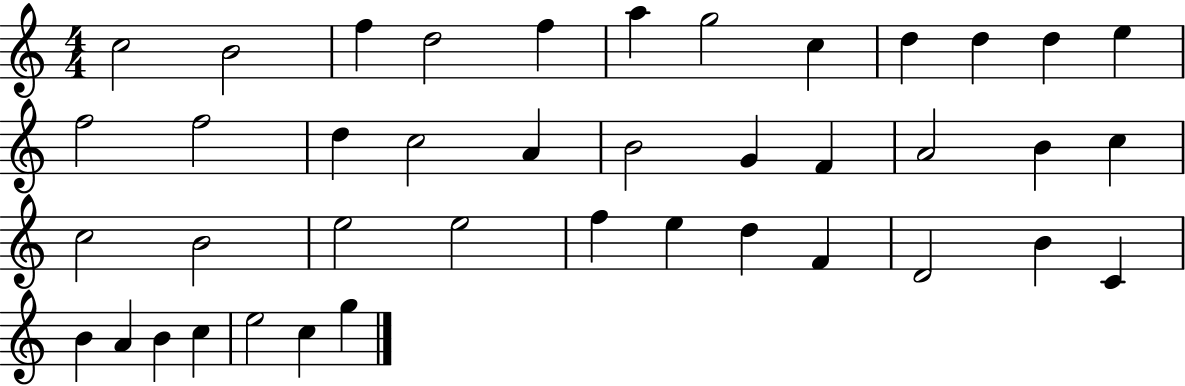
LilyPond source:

{
  \clef treble
  \numericTimeSignature
  \time 4/4
  \key c \major
  c''2 b'2 | f''4 d''2 f''4 | a''4 g''2 c''4 | d''4 d''4 d''4 e''4 | \break f''2 f''2 | d''4 c''2 a'4 | b'2 g'4 f'4 | a'2 b'4 c''4 | \break c''2 b'2 | e''2 e''2 | f''4 e''4 d''4 f'4 | d'2 b'4 c'4 | \break b'4 a'4 b'4 c''4 | e''2 c''4 g''4 | \bar "|."
}